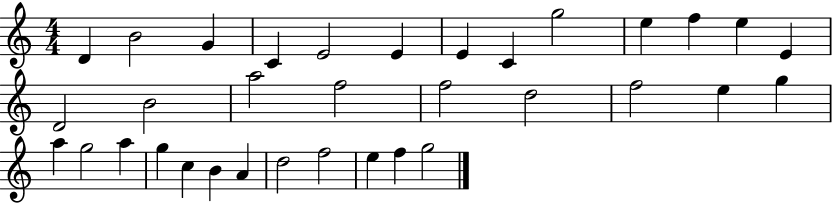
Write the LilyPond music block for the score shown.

{
  \clef treble
  \numericTimeSignature
  \time 4/4
  \key c \major
  d'4 b'2 g'4 | c'4 e'2 e'4 | e'4 c'4 g''2 | e''4 f''4 e''4 e'4 | \break d'2 b'2 | a''2 f''2 | f''2 d''2 | f''2 e''4 g''4 | \break a''4 g''2 a''4 | g''4 c''4 b'4 a'4 | d''2 f''2 | e''4 f''4 g''2 | \break \bar "|."
}